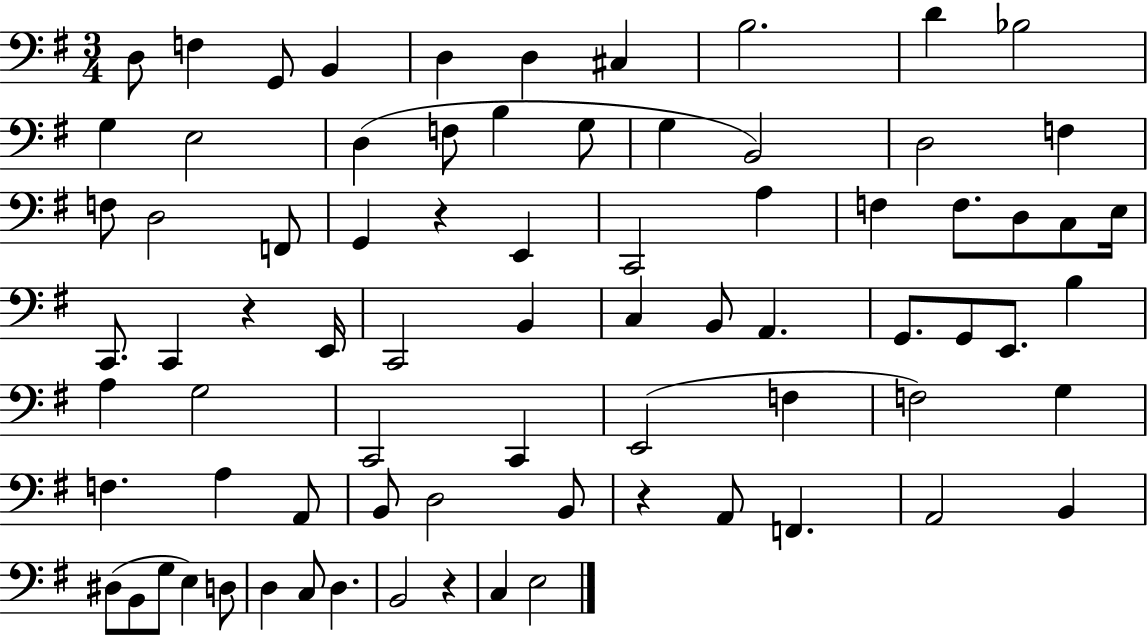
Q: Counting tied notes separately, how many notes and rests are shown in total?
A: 77